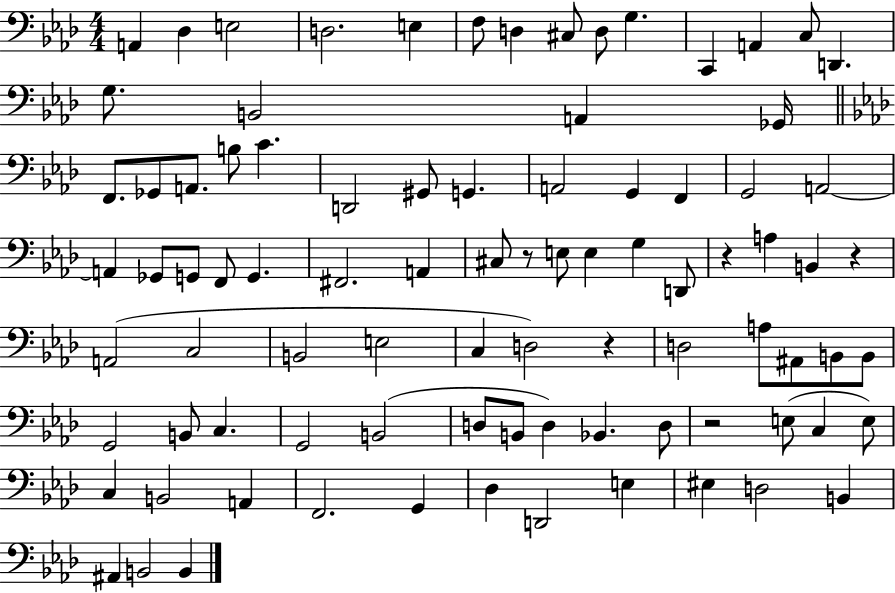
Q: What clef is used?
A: bass